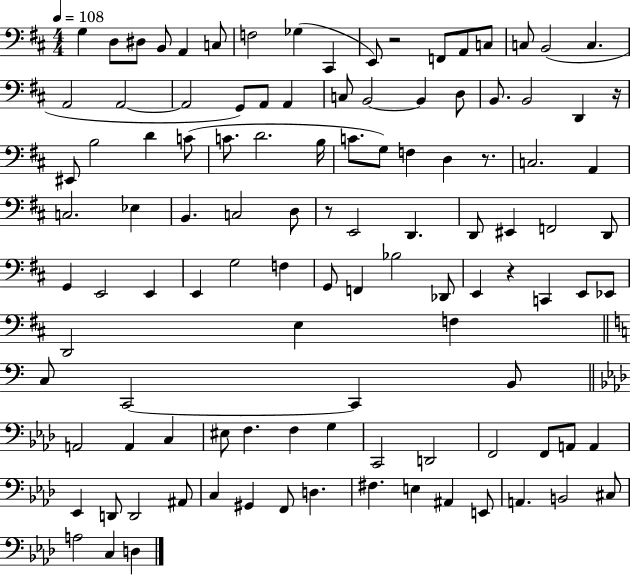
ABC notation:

X:1
T:
M:4/4
L:1/8
Q:1/4=108
K:D clef=bass
G,2 D, ^D, B,, A,,2 =C, | =F,4 (_G,2 C,,2 | E,,) z4 =F,, A,, =C, | =C, (B,,4 =C,3 |
A,,4 A,,4- | A,,4 G,,) A,, A,,2 | =C, B,,4- B,,2 D, | B,,3/2 B,,4 D,,2 z/2 |
^E,, B,4 D2 (=C | =C3/2 D6 B,/2 | =C3/2 G,) =F,2 D,2 z3/2 | =C,6 A,,2 |
=C,6 _E,2 | B,,3 =C,4 D, | z E,,4 D,,3 | D,, ^E,,2 =F,,4 D,, |
G,,2 E,,4 E,,2 | E,,2 G,4 =F,2 | G,, =F,,2 _B,4 _D,, | E,,2 z2 =C,,2 E,, _E,, |
D,,4 E,2 =F,2 ||
K:C clef=bass
C, C,,4- C,,2 B,, ||
K:Ab clef=bass
=A,,4 =A,,2 C,2 | ^E, F,3 F,2 G,2 | C,,4 =D,,4 | F,,4 F,, =A,, =A,,2 |
E,,2 =D,, =D,,4 ^A,, | C,2 ^G,,2 F,, =D,3 | ^F,3 =E,2 ^A,,2 =E,, | =A,,3 =B,,4 ^C, |
=A,4 C,2 =D,2 |]